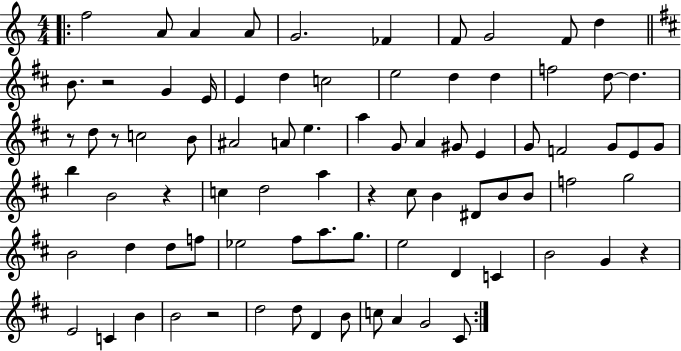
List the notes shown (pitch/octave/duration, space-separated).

F5/h A4/e A4/q A4/e G4/h. Fb4/q F4/e G4/h F4/e D5/q B4/e. R/h G4/q E4/s E4/q D5/q C5/h E5/h D5/q D5/q F5/h D5/e D5/q. R/e D5/e R/e C5/h B4/e A#4/h A4/e E5/q. A5/q G4/e A4/q G#4/e E4/q G4/e F4/h G4/e E4/e G4/e B5/q B4/h R/q C5/q D5/h A5/q R/q C#5/e B4/q D#4/e B4/e B4/e F5/h G5/h B4/h D5/q D5/e F5/e Eb5/h F#5/e A5/e. G5/e. E5/h D4/q C4/q B4/h G4/q R/q E4/h C4/q B4/q B4/h R/h D5/h D5/e D4/q B4/e C5/e A4/q G4/h C#4/e